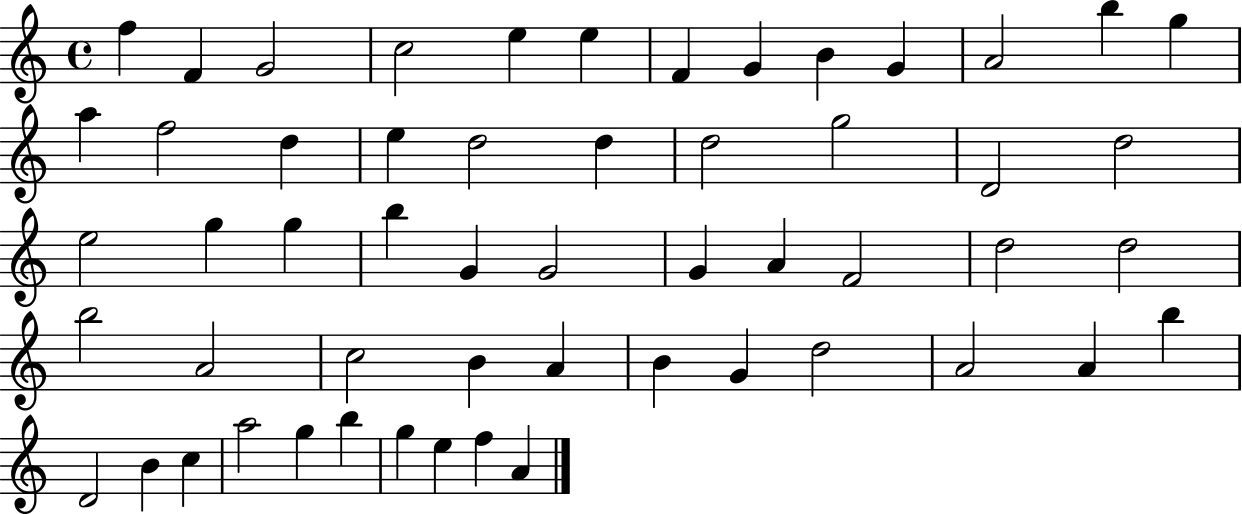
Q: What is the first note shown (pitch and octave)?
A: F5